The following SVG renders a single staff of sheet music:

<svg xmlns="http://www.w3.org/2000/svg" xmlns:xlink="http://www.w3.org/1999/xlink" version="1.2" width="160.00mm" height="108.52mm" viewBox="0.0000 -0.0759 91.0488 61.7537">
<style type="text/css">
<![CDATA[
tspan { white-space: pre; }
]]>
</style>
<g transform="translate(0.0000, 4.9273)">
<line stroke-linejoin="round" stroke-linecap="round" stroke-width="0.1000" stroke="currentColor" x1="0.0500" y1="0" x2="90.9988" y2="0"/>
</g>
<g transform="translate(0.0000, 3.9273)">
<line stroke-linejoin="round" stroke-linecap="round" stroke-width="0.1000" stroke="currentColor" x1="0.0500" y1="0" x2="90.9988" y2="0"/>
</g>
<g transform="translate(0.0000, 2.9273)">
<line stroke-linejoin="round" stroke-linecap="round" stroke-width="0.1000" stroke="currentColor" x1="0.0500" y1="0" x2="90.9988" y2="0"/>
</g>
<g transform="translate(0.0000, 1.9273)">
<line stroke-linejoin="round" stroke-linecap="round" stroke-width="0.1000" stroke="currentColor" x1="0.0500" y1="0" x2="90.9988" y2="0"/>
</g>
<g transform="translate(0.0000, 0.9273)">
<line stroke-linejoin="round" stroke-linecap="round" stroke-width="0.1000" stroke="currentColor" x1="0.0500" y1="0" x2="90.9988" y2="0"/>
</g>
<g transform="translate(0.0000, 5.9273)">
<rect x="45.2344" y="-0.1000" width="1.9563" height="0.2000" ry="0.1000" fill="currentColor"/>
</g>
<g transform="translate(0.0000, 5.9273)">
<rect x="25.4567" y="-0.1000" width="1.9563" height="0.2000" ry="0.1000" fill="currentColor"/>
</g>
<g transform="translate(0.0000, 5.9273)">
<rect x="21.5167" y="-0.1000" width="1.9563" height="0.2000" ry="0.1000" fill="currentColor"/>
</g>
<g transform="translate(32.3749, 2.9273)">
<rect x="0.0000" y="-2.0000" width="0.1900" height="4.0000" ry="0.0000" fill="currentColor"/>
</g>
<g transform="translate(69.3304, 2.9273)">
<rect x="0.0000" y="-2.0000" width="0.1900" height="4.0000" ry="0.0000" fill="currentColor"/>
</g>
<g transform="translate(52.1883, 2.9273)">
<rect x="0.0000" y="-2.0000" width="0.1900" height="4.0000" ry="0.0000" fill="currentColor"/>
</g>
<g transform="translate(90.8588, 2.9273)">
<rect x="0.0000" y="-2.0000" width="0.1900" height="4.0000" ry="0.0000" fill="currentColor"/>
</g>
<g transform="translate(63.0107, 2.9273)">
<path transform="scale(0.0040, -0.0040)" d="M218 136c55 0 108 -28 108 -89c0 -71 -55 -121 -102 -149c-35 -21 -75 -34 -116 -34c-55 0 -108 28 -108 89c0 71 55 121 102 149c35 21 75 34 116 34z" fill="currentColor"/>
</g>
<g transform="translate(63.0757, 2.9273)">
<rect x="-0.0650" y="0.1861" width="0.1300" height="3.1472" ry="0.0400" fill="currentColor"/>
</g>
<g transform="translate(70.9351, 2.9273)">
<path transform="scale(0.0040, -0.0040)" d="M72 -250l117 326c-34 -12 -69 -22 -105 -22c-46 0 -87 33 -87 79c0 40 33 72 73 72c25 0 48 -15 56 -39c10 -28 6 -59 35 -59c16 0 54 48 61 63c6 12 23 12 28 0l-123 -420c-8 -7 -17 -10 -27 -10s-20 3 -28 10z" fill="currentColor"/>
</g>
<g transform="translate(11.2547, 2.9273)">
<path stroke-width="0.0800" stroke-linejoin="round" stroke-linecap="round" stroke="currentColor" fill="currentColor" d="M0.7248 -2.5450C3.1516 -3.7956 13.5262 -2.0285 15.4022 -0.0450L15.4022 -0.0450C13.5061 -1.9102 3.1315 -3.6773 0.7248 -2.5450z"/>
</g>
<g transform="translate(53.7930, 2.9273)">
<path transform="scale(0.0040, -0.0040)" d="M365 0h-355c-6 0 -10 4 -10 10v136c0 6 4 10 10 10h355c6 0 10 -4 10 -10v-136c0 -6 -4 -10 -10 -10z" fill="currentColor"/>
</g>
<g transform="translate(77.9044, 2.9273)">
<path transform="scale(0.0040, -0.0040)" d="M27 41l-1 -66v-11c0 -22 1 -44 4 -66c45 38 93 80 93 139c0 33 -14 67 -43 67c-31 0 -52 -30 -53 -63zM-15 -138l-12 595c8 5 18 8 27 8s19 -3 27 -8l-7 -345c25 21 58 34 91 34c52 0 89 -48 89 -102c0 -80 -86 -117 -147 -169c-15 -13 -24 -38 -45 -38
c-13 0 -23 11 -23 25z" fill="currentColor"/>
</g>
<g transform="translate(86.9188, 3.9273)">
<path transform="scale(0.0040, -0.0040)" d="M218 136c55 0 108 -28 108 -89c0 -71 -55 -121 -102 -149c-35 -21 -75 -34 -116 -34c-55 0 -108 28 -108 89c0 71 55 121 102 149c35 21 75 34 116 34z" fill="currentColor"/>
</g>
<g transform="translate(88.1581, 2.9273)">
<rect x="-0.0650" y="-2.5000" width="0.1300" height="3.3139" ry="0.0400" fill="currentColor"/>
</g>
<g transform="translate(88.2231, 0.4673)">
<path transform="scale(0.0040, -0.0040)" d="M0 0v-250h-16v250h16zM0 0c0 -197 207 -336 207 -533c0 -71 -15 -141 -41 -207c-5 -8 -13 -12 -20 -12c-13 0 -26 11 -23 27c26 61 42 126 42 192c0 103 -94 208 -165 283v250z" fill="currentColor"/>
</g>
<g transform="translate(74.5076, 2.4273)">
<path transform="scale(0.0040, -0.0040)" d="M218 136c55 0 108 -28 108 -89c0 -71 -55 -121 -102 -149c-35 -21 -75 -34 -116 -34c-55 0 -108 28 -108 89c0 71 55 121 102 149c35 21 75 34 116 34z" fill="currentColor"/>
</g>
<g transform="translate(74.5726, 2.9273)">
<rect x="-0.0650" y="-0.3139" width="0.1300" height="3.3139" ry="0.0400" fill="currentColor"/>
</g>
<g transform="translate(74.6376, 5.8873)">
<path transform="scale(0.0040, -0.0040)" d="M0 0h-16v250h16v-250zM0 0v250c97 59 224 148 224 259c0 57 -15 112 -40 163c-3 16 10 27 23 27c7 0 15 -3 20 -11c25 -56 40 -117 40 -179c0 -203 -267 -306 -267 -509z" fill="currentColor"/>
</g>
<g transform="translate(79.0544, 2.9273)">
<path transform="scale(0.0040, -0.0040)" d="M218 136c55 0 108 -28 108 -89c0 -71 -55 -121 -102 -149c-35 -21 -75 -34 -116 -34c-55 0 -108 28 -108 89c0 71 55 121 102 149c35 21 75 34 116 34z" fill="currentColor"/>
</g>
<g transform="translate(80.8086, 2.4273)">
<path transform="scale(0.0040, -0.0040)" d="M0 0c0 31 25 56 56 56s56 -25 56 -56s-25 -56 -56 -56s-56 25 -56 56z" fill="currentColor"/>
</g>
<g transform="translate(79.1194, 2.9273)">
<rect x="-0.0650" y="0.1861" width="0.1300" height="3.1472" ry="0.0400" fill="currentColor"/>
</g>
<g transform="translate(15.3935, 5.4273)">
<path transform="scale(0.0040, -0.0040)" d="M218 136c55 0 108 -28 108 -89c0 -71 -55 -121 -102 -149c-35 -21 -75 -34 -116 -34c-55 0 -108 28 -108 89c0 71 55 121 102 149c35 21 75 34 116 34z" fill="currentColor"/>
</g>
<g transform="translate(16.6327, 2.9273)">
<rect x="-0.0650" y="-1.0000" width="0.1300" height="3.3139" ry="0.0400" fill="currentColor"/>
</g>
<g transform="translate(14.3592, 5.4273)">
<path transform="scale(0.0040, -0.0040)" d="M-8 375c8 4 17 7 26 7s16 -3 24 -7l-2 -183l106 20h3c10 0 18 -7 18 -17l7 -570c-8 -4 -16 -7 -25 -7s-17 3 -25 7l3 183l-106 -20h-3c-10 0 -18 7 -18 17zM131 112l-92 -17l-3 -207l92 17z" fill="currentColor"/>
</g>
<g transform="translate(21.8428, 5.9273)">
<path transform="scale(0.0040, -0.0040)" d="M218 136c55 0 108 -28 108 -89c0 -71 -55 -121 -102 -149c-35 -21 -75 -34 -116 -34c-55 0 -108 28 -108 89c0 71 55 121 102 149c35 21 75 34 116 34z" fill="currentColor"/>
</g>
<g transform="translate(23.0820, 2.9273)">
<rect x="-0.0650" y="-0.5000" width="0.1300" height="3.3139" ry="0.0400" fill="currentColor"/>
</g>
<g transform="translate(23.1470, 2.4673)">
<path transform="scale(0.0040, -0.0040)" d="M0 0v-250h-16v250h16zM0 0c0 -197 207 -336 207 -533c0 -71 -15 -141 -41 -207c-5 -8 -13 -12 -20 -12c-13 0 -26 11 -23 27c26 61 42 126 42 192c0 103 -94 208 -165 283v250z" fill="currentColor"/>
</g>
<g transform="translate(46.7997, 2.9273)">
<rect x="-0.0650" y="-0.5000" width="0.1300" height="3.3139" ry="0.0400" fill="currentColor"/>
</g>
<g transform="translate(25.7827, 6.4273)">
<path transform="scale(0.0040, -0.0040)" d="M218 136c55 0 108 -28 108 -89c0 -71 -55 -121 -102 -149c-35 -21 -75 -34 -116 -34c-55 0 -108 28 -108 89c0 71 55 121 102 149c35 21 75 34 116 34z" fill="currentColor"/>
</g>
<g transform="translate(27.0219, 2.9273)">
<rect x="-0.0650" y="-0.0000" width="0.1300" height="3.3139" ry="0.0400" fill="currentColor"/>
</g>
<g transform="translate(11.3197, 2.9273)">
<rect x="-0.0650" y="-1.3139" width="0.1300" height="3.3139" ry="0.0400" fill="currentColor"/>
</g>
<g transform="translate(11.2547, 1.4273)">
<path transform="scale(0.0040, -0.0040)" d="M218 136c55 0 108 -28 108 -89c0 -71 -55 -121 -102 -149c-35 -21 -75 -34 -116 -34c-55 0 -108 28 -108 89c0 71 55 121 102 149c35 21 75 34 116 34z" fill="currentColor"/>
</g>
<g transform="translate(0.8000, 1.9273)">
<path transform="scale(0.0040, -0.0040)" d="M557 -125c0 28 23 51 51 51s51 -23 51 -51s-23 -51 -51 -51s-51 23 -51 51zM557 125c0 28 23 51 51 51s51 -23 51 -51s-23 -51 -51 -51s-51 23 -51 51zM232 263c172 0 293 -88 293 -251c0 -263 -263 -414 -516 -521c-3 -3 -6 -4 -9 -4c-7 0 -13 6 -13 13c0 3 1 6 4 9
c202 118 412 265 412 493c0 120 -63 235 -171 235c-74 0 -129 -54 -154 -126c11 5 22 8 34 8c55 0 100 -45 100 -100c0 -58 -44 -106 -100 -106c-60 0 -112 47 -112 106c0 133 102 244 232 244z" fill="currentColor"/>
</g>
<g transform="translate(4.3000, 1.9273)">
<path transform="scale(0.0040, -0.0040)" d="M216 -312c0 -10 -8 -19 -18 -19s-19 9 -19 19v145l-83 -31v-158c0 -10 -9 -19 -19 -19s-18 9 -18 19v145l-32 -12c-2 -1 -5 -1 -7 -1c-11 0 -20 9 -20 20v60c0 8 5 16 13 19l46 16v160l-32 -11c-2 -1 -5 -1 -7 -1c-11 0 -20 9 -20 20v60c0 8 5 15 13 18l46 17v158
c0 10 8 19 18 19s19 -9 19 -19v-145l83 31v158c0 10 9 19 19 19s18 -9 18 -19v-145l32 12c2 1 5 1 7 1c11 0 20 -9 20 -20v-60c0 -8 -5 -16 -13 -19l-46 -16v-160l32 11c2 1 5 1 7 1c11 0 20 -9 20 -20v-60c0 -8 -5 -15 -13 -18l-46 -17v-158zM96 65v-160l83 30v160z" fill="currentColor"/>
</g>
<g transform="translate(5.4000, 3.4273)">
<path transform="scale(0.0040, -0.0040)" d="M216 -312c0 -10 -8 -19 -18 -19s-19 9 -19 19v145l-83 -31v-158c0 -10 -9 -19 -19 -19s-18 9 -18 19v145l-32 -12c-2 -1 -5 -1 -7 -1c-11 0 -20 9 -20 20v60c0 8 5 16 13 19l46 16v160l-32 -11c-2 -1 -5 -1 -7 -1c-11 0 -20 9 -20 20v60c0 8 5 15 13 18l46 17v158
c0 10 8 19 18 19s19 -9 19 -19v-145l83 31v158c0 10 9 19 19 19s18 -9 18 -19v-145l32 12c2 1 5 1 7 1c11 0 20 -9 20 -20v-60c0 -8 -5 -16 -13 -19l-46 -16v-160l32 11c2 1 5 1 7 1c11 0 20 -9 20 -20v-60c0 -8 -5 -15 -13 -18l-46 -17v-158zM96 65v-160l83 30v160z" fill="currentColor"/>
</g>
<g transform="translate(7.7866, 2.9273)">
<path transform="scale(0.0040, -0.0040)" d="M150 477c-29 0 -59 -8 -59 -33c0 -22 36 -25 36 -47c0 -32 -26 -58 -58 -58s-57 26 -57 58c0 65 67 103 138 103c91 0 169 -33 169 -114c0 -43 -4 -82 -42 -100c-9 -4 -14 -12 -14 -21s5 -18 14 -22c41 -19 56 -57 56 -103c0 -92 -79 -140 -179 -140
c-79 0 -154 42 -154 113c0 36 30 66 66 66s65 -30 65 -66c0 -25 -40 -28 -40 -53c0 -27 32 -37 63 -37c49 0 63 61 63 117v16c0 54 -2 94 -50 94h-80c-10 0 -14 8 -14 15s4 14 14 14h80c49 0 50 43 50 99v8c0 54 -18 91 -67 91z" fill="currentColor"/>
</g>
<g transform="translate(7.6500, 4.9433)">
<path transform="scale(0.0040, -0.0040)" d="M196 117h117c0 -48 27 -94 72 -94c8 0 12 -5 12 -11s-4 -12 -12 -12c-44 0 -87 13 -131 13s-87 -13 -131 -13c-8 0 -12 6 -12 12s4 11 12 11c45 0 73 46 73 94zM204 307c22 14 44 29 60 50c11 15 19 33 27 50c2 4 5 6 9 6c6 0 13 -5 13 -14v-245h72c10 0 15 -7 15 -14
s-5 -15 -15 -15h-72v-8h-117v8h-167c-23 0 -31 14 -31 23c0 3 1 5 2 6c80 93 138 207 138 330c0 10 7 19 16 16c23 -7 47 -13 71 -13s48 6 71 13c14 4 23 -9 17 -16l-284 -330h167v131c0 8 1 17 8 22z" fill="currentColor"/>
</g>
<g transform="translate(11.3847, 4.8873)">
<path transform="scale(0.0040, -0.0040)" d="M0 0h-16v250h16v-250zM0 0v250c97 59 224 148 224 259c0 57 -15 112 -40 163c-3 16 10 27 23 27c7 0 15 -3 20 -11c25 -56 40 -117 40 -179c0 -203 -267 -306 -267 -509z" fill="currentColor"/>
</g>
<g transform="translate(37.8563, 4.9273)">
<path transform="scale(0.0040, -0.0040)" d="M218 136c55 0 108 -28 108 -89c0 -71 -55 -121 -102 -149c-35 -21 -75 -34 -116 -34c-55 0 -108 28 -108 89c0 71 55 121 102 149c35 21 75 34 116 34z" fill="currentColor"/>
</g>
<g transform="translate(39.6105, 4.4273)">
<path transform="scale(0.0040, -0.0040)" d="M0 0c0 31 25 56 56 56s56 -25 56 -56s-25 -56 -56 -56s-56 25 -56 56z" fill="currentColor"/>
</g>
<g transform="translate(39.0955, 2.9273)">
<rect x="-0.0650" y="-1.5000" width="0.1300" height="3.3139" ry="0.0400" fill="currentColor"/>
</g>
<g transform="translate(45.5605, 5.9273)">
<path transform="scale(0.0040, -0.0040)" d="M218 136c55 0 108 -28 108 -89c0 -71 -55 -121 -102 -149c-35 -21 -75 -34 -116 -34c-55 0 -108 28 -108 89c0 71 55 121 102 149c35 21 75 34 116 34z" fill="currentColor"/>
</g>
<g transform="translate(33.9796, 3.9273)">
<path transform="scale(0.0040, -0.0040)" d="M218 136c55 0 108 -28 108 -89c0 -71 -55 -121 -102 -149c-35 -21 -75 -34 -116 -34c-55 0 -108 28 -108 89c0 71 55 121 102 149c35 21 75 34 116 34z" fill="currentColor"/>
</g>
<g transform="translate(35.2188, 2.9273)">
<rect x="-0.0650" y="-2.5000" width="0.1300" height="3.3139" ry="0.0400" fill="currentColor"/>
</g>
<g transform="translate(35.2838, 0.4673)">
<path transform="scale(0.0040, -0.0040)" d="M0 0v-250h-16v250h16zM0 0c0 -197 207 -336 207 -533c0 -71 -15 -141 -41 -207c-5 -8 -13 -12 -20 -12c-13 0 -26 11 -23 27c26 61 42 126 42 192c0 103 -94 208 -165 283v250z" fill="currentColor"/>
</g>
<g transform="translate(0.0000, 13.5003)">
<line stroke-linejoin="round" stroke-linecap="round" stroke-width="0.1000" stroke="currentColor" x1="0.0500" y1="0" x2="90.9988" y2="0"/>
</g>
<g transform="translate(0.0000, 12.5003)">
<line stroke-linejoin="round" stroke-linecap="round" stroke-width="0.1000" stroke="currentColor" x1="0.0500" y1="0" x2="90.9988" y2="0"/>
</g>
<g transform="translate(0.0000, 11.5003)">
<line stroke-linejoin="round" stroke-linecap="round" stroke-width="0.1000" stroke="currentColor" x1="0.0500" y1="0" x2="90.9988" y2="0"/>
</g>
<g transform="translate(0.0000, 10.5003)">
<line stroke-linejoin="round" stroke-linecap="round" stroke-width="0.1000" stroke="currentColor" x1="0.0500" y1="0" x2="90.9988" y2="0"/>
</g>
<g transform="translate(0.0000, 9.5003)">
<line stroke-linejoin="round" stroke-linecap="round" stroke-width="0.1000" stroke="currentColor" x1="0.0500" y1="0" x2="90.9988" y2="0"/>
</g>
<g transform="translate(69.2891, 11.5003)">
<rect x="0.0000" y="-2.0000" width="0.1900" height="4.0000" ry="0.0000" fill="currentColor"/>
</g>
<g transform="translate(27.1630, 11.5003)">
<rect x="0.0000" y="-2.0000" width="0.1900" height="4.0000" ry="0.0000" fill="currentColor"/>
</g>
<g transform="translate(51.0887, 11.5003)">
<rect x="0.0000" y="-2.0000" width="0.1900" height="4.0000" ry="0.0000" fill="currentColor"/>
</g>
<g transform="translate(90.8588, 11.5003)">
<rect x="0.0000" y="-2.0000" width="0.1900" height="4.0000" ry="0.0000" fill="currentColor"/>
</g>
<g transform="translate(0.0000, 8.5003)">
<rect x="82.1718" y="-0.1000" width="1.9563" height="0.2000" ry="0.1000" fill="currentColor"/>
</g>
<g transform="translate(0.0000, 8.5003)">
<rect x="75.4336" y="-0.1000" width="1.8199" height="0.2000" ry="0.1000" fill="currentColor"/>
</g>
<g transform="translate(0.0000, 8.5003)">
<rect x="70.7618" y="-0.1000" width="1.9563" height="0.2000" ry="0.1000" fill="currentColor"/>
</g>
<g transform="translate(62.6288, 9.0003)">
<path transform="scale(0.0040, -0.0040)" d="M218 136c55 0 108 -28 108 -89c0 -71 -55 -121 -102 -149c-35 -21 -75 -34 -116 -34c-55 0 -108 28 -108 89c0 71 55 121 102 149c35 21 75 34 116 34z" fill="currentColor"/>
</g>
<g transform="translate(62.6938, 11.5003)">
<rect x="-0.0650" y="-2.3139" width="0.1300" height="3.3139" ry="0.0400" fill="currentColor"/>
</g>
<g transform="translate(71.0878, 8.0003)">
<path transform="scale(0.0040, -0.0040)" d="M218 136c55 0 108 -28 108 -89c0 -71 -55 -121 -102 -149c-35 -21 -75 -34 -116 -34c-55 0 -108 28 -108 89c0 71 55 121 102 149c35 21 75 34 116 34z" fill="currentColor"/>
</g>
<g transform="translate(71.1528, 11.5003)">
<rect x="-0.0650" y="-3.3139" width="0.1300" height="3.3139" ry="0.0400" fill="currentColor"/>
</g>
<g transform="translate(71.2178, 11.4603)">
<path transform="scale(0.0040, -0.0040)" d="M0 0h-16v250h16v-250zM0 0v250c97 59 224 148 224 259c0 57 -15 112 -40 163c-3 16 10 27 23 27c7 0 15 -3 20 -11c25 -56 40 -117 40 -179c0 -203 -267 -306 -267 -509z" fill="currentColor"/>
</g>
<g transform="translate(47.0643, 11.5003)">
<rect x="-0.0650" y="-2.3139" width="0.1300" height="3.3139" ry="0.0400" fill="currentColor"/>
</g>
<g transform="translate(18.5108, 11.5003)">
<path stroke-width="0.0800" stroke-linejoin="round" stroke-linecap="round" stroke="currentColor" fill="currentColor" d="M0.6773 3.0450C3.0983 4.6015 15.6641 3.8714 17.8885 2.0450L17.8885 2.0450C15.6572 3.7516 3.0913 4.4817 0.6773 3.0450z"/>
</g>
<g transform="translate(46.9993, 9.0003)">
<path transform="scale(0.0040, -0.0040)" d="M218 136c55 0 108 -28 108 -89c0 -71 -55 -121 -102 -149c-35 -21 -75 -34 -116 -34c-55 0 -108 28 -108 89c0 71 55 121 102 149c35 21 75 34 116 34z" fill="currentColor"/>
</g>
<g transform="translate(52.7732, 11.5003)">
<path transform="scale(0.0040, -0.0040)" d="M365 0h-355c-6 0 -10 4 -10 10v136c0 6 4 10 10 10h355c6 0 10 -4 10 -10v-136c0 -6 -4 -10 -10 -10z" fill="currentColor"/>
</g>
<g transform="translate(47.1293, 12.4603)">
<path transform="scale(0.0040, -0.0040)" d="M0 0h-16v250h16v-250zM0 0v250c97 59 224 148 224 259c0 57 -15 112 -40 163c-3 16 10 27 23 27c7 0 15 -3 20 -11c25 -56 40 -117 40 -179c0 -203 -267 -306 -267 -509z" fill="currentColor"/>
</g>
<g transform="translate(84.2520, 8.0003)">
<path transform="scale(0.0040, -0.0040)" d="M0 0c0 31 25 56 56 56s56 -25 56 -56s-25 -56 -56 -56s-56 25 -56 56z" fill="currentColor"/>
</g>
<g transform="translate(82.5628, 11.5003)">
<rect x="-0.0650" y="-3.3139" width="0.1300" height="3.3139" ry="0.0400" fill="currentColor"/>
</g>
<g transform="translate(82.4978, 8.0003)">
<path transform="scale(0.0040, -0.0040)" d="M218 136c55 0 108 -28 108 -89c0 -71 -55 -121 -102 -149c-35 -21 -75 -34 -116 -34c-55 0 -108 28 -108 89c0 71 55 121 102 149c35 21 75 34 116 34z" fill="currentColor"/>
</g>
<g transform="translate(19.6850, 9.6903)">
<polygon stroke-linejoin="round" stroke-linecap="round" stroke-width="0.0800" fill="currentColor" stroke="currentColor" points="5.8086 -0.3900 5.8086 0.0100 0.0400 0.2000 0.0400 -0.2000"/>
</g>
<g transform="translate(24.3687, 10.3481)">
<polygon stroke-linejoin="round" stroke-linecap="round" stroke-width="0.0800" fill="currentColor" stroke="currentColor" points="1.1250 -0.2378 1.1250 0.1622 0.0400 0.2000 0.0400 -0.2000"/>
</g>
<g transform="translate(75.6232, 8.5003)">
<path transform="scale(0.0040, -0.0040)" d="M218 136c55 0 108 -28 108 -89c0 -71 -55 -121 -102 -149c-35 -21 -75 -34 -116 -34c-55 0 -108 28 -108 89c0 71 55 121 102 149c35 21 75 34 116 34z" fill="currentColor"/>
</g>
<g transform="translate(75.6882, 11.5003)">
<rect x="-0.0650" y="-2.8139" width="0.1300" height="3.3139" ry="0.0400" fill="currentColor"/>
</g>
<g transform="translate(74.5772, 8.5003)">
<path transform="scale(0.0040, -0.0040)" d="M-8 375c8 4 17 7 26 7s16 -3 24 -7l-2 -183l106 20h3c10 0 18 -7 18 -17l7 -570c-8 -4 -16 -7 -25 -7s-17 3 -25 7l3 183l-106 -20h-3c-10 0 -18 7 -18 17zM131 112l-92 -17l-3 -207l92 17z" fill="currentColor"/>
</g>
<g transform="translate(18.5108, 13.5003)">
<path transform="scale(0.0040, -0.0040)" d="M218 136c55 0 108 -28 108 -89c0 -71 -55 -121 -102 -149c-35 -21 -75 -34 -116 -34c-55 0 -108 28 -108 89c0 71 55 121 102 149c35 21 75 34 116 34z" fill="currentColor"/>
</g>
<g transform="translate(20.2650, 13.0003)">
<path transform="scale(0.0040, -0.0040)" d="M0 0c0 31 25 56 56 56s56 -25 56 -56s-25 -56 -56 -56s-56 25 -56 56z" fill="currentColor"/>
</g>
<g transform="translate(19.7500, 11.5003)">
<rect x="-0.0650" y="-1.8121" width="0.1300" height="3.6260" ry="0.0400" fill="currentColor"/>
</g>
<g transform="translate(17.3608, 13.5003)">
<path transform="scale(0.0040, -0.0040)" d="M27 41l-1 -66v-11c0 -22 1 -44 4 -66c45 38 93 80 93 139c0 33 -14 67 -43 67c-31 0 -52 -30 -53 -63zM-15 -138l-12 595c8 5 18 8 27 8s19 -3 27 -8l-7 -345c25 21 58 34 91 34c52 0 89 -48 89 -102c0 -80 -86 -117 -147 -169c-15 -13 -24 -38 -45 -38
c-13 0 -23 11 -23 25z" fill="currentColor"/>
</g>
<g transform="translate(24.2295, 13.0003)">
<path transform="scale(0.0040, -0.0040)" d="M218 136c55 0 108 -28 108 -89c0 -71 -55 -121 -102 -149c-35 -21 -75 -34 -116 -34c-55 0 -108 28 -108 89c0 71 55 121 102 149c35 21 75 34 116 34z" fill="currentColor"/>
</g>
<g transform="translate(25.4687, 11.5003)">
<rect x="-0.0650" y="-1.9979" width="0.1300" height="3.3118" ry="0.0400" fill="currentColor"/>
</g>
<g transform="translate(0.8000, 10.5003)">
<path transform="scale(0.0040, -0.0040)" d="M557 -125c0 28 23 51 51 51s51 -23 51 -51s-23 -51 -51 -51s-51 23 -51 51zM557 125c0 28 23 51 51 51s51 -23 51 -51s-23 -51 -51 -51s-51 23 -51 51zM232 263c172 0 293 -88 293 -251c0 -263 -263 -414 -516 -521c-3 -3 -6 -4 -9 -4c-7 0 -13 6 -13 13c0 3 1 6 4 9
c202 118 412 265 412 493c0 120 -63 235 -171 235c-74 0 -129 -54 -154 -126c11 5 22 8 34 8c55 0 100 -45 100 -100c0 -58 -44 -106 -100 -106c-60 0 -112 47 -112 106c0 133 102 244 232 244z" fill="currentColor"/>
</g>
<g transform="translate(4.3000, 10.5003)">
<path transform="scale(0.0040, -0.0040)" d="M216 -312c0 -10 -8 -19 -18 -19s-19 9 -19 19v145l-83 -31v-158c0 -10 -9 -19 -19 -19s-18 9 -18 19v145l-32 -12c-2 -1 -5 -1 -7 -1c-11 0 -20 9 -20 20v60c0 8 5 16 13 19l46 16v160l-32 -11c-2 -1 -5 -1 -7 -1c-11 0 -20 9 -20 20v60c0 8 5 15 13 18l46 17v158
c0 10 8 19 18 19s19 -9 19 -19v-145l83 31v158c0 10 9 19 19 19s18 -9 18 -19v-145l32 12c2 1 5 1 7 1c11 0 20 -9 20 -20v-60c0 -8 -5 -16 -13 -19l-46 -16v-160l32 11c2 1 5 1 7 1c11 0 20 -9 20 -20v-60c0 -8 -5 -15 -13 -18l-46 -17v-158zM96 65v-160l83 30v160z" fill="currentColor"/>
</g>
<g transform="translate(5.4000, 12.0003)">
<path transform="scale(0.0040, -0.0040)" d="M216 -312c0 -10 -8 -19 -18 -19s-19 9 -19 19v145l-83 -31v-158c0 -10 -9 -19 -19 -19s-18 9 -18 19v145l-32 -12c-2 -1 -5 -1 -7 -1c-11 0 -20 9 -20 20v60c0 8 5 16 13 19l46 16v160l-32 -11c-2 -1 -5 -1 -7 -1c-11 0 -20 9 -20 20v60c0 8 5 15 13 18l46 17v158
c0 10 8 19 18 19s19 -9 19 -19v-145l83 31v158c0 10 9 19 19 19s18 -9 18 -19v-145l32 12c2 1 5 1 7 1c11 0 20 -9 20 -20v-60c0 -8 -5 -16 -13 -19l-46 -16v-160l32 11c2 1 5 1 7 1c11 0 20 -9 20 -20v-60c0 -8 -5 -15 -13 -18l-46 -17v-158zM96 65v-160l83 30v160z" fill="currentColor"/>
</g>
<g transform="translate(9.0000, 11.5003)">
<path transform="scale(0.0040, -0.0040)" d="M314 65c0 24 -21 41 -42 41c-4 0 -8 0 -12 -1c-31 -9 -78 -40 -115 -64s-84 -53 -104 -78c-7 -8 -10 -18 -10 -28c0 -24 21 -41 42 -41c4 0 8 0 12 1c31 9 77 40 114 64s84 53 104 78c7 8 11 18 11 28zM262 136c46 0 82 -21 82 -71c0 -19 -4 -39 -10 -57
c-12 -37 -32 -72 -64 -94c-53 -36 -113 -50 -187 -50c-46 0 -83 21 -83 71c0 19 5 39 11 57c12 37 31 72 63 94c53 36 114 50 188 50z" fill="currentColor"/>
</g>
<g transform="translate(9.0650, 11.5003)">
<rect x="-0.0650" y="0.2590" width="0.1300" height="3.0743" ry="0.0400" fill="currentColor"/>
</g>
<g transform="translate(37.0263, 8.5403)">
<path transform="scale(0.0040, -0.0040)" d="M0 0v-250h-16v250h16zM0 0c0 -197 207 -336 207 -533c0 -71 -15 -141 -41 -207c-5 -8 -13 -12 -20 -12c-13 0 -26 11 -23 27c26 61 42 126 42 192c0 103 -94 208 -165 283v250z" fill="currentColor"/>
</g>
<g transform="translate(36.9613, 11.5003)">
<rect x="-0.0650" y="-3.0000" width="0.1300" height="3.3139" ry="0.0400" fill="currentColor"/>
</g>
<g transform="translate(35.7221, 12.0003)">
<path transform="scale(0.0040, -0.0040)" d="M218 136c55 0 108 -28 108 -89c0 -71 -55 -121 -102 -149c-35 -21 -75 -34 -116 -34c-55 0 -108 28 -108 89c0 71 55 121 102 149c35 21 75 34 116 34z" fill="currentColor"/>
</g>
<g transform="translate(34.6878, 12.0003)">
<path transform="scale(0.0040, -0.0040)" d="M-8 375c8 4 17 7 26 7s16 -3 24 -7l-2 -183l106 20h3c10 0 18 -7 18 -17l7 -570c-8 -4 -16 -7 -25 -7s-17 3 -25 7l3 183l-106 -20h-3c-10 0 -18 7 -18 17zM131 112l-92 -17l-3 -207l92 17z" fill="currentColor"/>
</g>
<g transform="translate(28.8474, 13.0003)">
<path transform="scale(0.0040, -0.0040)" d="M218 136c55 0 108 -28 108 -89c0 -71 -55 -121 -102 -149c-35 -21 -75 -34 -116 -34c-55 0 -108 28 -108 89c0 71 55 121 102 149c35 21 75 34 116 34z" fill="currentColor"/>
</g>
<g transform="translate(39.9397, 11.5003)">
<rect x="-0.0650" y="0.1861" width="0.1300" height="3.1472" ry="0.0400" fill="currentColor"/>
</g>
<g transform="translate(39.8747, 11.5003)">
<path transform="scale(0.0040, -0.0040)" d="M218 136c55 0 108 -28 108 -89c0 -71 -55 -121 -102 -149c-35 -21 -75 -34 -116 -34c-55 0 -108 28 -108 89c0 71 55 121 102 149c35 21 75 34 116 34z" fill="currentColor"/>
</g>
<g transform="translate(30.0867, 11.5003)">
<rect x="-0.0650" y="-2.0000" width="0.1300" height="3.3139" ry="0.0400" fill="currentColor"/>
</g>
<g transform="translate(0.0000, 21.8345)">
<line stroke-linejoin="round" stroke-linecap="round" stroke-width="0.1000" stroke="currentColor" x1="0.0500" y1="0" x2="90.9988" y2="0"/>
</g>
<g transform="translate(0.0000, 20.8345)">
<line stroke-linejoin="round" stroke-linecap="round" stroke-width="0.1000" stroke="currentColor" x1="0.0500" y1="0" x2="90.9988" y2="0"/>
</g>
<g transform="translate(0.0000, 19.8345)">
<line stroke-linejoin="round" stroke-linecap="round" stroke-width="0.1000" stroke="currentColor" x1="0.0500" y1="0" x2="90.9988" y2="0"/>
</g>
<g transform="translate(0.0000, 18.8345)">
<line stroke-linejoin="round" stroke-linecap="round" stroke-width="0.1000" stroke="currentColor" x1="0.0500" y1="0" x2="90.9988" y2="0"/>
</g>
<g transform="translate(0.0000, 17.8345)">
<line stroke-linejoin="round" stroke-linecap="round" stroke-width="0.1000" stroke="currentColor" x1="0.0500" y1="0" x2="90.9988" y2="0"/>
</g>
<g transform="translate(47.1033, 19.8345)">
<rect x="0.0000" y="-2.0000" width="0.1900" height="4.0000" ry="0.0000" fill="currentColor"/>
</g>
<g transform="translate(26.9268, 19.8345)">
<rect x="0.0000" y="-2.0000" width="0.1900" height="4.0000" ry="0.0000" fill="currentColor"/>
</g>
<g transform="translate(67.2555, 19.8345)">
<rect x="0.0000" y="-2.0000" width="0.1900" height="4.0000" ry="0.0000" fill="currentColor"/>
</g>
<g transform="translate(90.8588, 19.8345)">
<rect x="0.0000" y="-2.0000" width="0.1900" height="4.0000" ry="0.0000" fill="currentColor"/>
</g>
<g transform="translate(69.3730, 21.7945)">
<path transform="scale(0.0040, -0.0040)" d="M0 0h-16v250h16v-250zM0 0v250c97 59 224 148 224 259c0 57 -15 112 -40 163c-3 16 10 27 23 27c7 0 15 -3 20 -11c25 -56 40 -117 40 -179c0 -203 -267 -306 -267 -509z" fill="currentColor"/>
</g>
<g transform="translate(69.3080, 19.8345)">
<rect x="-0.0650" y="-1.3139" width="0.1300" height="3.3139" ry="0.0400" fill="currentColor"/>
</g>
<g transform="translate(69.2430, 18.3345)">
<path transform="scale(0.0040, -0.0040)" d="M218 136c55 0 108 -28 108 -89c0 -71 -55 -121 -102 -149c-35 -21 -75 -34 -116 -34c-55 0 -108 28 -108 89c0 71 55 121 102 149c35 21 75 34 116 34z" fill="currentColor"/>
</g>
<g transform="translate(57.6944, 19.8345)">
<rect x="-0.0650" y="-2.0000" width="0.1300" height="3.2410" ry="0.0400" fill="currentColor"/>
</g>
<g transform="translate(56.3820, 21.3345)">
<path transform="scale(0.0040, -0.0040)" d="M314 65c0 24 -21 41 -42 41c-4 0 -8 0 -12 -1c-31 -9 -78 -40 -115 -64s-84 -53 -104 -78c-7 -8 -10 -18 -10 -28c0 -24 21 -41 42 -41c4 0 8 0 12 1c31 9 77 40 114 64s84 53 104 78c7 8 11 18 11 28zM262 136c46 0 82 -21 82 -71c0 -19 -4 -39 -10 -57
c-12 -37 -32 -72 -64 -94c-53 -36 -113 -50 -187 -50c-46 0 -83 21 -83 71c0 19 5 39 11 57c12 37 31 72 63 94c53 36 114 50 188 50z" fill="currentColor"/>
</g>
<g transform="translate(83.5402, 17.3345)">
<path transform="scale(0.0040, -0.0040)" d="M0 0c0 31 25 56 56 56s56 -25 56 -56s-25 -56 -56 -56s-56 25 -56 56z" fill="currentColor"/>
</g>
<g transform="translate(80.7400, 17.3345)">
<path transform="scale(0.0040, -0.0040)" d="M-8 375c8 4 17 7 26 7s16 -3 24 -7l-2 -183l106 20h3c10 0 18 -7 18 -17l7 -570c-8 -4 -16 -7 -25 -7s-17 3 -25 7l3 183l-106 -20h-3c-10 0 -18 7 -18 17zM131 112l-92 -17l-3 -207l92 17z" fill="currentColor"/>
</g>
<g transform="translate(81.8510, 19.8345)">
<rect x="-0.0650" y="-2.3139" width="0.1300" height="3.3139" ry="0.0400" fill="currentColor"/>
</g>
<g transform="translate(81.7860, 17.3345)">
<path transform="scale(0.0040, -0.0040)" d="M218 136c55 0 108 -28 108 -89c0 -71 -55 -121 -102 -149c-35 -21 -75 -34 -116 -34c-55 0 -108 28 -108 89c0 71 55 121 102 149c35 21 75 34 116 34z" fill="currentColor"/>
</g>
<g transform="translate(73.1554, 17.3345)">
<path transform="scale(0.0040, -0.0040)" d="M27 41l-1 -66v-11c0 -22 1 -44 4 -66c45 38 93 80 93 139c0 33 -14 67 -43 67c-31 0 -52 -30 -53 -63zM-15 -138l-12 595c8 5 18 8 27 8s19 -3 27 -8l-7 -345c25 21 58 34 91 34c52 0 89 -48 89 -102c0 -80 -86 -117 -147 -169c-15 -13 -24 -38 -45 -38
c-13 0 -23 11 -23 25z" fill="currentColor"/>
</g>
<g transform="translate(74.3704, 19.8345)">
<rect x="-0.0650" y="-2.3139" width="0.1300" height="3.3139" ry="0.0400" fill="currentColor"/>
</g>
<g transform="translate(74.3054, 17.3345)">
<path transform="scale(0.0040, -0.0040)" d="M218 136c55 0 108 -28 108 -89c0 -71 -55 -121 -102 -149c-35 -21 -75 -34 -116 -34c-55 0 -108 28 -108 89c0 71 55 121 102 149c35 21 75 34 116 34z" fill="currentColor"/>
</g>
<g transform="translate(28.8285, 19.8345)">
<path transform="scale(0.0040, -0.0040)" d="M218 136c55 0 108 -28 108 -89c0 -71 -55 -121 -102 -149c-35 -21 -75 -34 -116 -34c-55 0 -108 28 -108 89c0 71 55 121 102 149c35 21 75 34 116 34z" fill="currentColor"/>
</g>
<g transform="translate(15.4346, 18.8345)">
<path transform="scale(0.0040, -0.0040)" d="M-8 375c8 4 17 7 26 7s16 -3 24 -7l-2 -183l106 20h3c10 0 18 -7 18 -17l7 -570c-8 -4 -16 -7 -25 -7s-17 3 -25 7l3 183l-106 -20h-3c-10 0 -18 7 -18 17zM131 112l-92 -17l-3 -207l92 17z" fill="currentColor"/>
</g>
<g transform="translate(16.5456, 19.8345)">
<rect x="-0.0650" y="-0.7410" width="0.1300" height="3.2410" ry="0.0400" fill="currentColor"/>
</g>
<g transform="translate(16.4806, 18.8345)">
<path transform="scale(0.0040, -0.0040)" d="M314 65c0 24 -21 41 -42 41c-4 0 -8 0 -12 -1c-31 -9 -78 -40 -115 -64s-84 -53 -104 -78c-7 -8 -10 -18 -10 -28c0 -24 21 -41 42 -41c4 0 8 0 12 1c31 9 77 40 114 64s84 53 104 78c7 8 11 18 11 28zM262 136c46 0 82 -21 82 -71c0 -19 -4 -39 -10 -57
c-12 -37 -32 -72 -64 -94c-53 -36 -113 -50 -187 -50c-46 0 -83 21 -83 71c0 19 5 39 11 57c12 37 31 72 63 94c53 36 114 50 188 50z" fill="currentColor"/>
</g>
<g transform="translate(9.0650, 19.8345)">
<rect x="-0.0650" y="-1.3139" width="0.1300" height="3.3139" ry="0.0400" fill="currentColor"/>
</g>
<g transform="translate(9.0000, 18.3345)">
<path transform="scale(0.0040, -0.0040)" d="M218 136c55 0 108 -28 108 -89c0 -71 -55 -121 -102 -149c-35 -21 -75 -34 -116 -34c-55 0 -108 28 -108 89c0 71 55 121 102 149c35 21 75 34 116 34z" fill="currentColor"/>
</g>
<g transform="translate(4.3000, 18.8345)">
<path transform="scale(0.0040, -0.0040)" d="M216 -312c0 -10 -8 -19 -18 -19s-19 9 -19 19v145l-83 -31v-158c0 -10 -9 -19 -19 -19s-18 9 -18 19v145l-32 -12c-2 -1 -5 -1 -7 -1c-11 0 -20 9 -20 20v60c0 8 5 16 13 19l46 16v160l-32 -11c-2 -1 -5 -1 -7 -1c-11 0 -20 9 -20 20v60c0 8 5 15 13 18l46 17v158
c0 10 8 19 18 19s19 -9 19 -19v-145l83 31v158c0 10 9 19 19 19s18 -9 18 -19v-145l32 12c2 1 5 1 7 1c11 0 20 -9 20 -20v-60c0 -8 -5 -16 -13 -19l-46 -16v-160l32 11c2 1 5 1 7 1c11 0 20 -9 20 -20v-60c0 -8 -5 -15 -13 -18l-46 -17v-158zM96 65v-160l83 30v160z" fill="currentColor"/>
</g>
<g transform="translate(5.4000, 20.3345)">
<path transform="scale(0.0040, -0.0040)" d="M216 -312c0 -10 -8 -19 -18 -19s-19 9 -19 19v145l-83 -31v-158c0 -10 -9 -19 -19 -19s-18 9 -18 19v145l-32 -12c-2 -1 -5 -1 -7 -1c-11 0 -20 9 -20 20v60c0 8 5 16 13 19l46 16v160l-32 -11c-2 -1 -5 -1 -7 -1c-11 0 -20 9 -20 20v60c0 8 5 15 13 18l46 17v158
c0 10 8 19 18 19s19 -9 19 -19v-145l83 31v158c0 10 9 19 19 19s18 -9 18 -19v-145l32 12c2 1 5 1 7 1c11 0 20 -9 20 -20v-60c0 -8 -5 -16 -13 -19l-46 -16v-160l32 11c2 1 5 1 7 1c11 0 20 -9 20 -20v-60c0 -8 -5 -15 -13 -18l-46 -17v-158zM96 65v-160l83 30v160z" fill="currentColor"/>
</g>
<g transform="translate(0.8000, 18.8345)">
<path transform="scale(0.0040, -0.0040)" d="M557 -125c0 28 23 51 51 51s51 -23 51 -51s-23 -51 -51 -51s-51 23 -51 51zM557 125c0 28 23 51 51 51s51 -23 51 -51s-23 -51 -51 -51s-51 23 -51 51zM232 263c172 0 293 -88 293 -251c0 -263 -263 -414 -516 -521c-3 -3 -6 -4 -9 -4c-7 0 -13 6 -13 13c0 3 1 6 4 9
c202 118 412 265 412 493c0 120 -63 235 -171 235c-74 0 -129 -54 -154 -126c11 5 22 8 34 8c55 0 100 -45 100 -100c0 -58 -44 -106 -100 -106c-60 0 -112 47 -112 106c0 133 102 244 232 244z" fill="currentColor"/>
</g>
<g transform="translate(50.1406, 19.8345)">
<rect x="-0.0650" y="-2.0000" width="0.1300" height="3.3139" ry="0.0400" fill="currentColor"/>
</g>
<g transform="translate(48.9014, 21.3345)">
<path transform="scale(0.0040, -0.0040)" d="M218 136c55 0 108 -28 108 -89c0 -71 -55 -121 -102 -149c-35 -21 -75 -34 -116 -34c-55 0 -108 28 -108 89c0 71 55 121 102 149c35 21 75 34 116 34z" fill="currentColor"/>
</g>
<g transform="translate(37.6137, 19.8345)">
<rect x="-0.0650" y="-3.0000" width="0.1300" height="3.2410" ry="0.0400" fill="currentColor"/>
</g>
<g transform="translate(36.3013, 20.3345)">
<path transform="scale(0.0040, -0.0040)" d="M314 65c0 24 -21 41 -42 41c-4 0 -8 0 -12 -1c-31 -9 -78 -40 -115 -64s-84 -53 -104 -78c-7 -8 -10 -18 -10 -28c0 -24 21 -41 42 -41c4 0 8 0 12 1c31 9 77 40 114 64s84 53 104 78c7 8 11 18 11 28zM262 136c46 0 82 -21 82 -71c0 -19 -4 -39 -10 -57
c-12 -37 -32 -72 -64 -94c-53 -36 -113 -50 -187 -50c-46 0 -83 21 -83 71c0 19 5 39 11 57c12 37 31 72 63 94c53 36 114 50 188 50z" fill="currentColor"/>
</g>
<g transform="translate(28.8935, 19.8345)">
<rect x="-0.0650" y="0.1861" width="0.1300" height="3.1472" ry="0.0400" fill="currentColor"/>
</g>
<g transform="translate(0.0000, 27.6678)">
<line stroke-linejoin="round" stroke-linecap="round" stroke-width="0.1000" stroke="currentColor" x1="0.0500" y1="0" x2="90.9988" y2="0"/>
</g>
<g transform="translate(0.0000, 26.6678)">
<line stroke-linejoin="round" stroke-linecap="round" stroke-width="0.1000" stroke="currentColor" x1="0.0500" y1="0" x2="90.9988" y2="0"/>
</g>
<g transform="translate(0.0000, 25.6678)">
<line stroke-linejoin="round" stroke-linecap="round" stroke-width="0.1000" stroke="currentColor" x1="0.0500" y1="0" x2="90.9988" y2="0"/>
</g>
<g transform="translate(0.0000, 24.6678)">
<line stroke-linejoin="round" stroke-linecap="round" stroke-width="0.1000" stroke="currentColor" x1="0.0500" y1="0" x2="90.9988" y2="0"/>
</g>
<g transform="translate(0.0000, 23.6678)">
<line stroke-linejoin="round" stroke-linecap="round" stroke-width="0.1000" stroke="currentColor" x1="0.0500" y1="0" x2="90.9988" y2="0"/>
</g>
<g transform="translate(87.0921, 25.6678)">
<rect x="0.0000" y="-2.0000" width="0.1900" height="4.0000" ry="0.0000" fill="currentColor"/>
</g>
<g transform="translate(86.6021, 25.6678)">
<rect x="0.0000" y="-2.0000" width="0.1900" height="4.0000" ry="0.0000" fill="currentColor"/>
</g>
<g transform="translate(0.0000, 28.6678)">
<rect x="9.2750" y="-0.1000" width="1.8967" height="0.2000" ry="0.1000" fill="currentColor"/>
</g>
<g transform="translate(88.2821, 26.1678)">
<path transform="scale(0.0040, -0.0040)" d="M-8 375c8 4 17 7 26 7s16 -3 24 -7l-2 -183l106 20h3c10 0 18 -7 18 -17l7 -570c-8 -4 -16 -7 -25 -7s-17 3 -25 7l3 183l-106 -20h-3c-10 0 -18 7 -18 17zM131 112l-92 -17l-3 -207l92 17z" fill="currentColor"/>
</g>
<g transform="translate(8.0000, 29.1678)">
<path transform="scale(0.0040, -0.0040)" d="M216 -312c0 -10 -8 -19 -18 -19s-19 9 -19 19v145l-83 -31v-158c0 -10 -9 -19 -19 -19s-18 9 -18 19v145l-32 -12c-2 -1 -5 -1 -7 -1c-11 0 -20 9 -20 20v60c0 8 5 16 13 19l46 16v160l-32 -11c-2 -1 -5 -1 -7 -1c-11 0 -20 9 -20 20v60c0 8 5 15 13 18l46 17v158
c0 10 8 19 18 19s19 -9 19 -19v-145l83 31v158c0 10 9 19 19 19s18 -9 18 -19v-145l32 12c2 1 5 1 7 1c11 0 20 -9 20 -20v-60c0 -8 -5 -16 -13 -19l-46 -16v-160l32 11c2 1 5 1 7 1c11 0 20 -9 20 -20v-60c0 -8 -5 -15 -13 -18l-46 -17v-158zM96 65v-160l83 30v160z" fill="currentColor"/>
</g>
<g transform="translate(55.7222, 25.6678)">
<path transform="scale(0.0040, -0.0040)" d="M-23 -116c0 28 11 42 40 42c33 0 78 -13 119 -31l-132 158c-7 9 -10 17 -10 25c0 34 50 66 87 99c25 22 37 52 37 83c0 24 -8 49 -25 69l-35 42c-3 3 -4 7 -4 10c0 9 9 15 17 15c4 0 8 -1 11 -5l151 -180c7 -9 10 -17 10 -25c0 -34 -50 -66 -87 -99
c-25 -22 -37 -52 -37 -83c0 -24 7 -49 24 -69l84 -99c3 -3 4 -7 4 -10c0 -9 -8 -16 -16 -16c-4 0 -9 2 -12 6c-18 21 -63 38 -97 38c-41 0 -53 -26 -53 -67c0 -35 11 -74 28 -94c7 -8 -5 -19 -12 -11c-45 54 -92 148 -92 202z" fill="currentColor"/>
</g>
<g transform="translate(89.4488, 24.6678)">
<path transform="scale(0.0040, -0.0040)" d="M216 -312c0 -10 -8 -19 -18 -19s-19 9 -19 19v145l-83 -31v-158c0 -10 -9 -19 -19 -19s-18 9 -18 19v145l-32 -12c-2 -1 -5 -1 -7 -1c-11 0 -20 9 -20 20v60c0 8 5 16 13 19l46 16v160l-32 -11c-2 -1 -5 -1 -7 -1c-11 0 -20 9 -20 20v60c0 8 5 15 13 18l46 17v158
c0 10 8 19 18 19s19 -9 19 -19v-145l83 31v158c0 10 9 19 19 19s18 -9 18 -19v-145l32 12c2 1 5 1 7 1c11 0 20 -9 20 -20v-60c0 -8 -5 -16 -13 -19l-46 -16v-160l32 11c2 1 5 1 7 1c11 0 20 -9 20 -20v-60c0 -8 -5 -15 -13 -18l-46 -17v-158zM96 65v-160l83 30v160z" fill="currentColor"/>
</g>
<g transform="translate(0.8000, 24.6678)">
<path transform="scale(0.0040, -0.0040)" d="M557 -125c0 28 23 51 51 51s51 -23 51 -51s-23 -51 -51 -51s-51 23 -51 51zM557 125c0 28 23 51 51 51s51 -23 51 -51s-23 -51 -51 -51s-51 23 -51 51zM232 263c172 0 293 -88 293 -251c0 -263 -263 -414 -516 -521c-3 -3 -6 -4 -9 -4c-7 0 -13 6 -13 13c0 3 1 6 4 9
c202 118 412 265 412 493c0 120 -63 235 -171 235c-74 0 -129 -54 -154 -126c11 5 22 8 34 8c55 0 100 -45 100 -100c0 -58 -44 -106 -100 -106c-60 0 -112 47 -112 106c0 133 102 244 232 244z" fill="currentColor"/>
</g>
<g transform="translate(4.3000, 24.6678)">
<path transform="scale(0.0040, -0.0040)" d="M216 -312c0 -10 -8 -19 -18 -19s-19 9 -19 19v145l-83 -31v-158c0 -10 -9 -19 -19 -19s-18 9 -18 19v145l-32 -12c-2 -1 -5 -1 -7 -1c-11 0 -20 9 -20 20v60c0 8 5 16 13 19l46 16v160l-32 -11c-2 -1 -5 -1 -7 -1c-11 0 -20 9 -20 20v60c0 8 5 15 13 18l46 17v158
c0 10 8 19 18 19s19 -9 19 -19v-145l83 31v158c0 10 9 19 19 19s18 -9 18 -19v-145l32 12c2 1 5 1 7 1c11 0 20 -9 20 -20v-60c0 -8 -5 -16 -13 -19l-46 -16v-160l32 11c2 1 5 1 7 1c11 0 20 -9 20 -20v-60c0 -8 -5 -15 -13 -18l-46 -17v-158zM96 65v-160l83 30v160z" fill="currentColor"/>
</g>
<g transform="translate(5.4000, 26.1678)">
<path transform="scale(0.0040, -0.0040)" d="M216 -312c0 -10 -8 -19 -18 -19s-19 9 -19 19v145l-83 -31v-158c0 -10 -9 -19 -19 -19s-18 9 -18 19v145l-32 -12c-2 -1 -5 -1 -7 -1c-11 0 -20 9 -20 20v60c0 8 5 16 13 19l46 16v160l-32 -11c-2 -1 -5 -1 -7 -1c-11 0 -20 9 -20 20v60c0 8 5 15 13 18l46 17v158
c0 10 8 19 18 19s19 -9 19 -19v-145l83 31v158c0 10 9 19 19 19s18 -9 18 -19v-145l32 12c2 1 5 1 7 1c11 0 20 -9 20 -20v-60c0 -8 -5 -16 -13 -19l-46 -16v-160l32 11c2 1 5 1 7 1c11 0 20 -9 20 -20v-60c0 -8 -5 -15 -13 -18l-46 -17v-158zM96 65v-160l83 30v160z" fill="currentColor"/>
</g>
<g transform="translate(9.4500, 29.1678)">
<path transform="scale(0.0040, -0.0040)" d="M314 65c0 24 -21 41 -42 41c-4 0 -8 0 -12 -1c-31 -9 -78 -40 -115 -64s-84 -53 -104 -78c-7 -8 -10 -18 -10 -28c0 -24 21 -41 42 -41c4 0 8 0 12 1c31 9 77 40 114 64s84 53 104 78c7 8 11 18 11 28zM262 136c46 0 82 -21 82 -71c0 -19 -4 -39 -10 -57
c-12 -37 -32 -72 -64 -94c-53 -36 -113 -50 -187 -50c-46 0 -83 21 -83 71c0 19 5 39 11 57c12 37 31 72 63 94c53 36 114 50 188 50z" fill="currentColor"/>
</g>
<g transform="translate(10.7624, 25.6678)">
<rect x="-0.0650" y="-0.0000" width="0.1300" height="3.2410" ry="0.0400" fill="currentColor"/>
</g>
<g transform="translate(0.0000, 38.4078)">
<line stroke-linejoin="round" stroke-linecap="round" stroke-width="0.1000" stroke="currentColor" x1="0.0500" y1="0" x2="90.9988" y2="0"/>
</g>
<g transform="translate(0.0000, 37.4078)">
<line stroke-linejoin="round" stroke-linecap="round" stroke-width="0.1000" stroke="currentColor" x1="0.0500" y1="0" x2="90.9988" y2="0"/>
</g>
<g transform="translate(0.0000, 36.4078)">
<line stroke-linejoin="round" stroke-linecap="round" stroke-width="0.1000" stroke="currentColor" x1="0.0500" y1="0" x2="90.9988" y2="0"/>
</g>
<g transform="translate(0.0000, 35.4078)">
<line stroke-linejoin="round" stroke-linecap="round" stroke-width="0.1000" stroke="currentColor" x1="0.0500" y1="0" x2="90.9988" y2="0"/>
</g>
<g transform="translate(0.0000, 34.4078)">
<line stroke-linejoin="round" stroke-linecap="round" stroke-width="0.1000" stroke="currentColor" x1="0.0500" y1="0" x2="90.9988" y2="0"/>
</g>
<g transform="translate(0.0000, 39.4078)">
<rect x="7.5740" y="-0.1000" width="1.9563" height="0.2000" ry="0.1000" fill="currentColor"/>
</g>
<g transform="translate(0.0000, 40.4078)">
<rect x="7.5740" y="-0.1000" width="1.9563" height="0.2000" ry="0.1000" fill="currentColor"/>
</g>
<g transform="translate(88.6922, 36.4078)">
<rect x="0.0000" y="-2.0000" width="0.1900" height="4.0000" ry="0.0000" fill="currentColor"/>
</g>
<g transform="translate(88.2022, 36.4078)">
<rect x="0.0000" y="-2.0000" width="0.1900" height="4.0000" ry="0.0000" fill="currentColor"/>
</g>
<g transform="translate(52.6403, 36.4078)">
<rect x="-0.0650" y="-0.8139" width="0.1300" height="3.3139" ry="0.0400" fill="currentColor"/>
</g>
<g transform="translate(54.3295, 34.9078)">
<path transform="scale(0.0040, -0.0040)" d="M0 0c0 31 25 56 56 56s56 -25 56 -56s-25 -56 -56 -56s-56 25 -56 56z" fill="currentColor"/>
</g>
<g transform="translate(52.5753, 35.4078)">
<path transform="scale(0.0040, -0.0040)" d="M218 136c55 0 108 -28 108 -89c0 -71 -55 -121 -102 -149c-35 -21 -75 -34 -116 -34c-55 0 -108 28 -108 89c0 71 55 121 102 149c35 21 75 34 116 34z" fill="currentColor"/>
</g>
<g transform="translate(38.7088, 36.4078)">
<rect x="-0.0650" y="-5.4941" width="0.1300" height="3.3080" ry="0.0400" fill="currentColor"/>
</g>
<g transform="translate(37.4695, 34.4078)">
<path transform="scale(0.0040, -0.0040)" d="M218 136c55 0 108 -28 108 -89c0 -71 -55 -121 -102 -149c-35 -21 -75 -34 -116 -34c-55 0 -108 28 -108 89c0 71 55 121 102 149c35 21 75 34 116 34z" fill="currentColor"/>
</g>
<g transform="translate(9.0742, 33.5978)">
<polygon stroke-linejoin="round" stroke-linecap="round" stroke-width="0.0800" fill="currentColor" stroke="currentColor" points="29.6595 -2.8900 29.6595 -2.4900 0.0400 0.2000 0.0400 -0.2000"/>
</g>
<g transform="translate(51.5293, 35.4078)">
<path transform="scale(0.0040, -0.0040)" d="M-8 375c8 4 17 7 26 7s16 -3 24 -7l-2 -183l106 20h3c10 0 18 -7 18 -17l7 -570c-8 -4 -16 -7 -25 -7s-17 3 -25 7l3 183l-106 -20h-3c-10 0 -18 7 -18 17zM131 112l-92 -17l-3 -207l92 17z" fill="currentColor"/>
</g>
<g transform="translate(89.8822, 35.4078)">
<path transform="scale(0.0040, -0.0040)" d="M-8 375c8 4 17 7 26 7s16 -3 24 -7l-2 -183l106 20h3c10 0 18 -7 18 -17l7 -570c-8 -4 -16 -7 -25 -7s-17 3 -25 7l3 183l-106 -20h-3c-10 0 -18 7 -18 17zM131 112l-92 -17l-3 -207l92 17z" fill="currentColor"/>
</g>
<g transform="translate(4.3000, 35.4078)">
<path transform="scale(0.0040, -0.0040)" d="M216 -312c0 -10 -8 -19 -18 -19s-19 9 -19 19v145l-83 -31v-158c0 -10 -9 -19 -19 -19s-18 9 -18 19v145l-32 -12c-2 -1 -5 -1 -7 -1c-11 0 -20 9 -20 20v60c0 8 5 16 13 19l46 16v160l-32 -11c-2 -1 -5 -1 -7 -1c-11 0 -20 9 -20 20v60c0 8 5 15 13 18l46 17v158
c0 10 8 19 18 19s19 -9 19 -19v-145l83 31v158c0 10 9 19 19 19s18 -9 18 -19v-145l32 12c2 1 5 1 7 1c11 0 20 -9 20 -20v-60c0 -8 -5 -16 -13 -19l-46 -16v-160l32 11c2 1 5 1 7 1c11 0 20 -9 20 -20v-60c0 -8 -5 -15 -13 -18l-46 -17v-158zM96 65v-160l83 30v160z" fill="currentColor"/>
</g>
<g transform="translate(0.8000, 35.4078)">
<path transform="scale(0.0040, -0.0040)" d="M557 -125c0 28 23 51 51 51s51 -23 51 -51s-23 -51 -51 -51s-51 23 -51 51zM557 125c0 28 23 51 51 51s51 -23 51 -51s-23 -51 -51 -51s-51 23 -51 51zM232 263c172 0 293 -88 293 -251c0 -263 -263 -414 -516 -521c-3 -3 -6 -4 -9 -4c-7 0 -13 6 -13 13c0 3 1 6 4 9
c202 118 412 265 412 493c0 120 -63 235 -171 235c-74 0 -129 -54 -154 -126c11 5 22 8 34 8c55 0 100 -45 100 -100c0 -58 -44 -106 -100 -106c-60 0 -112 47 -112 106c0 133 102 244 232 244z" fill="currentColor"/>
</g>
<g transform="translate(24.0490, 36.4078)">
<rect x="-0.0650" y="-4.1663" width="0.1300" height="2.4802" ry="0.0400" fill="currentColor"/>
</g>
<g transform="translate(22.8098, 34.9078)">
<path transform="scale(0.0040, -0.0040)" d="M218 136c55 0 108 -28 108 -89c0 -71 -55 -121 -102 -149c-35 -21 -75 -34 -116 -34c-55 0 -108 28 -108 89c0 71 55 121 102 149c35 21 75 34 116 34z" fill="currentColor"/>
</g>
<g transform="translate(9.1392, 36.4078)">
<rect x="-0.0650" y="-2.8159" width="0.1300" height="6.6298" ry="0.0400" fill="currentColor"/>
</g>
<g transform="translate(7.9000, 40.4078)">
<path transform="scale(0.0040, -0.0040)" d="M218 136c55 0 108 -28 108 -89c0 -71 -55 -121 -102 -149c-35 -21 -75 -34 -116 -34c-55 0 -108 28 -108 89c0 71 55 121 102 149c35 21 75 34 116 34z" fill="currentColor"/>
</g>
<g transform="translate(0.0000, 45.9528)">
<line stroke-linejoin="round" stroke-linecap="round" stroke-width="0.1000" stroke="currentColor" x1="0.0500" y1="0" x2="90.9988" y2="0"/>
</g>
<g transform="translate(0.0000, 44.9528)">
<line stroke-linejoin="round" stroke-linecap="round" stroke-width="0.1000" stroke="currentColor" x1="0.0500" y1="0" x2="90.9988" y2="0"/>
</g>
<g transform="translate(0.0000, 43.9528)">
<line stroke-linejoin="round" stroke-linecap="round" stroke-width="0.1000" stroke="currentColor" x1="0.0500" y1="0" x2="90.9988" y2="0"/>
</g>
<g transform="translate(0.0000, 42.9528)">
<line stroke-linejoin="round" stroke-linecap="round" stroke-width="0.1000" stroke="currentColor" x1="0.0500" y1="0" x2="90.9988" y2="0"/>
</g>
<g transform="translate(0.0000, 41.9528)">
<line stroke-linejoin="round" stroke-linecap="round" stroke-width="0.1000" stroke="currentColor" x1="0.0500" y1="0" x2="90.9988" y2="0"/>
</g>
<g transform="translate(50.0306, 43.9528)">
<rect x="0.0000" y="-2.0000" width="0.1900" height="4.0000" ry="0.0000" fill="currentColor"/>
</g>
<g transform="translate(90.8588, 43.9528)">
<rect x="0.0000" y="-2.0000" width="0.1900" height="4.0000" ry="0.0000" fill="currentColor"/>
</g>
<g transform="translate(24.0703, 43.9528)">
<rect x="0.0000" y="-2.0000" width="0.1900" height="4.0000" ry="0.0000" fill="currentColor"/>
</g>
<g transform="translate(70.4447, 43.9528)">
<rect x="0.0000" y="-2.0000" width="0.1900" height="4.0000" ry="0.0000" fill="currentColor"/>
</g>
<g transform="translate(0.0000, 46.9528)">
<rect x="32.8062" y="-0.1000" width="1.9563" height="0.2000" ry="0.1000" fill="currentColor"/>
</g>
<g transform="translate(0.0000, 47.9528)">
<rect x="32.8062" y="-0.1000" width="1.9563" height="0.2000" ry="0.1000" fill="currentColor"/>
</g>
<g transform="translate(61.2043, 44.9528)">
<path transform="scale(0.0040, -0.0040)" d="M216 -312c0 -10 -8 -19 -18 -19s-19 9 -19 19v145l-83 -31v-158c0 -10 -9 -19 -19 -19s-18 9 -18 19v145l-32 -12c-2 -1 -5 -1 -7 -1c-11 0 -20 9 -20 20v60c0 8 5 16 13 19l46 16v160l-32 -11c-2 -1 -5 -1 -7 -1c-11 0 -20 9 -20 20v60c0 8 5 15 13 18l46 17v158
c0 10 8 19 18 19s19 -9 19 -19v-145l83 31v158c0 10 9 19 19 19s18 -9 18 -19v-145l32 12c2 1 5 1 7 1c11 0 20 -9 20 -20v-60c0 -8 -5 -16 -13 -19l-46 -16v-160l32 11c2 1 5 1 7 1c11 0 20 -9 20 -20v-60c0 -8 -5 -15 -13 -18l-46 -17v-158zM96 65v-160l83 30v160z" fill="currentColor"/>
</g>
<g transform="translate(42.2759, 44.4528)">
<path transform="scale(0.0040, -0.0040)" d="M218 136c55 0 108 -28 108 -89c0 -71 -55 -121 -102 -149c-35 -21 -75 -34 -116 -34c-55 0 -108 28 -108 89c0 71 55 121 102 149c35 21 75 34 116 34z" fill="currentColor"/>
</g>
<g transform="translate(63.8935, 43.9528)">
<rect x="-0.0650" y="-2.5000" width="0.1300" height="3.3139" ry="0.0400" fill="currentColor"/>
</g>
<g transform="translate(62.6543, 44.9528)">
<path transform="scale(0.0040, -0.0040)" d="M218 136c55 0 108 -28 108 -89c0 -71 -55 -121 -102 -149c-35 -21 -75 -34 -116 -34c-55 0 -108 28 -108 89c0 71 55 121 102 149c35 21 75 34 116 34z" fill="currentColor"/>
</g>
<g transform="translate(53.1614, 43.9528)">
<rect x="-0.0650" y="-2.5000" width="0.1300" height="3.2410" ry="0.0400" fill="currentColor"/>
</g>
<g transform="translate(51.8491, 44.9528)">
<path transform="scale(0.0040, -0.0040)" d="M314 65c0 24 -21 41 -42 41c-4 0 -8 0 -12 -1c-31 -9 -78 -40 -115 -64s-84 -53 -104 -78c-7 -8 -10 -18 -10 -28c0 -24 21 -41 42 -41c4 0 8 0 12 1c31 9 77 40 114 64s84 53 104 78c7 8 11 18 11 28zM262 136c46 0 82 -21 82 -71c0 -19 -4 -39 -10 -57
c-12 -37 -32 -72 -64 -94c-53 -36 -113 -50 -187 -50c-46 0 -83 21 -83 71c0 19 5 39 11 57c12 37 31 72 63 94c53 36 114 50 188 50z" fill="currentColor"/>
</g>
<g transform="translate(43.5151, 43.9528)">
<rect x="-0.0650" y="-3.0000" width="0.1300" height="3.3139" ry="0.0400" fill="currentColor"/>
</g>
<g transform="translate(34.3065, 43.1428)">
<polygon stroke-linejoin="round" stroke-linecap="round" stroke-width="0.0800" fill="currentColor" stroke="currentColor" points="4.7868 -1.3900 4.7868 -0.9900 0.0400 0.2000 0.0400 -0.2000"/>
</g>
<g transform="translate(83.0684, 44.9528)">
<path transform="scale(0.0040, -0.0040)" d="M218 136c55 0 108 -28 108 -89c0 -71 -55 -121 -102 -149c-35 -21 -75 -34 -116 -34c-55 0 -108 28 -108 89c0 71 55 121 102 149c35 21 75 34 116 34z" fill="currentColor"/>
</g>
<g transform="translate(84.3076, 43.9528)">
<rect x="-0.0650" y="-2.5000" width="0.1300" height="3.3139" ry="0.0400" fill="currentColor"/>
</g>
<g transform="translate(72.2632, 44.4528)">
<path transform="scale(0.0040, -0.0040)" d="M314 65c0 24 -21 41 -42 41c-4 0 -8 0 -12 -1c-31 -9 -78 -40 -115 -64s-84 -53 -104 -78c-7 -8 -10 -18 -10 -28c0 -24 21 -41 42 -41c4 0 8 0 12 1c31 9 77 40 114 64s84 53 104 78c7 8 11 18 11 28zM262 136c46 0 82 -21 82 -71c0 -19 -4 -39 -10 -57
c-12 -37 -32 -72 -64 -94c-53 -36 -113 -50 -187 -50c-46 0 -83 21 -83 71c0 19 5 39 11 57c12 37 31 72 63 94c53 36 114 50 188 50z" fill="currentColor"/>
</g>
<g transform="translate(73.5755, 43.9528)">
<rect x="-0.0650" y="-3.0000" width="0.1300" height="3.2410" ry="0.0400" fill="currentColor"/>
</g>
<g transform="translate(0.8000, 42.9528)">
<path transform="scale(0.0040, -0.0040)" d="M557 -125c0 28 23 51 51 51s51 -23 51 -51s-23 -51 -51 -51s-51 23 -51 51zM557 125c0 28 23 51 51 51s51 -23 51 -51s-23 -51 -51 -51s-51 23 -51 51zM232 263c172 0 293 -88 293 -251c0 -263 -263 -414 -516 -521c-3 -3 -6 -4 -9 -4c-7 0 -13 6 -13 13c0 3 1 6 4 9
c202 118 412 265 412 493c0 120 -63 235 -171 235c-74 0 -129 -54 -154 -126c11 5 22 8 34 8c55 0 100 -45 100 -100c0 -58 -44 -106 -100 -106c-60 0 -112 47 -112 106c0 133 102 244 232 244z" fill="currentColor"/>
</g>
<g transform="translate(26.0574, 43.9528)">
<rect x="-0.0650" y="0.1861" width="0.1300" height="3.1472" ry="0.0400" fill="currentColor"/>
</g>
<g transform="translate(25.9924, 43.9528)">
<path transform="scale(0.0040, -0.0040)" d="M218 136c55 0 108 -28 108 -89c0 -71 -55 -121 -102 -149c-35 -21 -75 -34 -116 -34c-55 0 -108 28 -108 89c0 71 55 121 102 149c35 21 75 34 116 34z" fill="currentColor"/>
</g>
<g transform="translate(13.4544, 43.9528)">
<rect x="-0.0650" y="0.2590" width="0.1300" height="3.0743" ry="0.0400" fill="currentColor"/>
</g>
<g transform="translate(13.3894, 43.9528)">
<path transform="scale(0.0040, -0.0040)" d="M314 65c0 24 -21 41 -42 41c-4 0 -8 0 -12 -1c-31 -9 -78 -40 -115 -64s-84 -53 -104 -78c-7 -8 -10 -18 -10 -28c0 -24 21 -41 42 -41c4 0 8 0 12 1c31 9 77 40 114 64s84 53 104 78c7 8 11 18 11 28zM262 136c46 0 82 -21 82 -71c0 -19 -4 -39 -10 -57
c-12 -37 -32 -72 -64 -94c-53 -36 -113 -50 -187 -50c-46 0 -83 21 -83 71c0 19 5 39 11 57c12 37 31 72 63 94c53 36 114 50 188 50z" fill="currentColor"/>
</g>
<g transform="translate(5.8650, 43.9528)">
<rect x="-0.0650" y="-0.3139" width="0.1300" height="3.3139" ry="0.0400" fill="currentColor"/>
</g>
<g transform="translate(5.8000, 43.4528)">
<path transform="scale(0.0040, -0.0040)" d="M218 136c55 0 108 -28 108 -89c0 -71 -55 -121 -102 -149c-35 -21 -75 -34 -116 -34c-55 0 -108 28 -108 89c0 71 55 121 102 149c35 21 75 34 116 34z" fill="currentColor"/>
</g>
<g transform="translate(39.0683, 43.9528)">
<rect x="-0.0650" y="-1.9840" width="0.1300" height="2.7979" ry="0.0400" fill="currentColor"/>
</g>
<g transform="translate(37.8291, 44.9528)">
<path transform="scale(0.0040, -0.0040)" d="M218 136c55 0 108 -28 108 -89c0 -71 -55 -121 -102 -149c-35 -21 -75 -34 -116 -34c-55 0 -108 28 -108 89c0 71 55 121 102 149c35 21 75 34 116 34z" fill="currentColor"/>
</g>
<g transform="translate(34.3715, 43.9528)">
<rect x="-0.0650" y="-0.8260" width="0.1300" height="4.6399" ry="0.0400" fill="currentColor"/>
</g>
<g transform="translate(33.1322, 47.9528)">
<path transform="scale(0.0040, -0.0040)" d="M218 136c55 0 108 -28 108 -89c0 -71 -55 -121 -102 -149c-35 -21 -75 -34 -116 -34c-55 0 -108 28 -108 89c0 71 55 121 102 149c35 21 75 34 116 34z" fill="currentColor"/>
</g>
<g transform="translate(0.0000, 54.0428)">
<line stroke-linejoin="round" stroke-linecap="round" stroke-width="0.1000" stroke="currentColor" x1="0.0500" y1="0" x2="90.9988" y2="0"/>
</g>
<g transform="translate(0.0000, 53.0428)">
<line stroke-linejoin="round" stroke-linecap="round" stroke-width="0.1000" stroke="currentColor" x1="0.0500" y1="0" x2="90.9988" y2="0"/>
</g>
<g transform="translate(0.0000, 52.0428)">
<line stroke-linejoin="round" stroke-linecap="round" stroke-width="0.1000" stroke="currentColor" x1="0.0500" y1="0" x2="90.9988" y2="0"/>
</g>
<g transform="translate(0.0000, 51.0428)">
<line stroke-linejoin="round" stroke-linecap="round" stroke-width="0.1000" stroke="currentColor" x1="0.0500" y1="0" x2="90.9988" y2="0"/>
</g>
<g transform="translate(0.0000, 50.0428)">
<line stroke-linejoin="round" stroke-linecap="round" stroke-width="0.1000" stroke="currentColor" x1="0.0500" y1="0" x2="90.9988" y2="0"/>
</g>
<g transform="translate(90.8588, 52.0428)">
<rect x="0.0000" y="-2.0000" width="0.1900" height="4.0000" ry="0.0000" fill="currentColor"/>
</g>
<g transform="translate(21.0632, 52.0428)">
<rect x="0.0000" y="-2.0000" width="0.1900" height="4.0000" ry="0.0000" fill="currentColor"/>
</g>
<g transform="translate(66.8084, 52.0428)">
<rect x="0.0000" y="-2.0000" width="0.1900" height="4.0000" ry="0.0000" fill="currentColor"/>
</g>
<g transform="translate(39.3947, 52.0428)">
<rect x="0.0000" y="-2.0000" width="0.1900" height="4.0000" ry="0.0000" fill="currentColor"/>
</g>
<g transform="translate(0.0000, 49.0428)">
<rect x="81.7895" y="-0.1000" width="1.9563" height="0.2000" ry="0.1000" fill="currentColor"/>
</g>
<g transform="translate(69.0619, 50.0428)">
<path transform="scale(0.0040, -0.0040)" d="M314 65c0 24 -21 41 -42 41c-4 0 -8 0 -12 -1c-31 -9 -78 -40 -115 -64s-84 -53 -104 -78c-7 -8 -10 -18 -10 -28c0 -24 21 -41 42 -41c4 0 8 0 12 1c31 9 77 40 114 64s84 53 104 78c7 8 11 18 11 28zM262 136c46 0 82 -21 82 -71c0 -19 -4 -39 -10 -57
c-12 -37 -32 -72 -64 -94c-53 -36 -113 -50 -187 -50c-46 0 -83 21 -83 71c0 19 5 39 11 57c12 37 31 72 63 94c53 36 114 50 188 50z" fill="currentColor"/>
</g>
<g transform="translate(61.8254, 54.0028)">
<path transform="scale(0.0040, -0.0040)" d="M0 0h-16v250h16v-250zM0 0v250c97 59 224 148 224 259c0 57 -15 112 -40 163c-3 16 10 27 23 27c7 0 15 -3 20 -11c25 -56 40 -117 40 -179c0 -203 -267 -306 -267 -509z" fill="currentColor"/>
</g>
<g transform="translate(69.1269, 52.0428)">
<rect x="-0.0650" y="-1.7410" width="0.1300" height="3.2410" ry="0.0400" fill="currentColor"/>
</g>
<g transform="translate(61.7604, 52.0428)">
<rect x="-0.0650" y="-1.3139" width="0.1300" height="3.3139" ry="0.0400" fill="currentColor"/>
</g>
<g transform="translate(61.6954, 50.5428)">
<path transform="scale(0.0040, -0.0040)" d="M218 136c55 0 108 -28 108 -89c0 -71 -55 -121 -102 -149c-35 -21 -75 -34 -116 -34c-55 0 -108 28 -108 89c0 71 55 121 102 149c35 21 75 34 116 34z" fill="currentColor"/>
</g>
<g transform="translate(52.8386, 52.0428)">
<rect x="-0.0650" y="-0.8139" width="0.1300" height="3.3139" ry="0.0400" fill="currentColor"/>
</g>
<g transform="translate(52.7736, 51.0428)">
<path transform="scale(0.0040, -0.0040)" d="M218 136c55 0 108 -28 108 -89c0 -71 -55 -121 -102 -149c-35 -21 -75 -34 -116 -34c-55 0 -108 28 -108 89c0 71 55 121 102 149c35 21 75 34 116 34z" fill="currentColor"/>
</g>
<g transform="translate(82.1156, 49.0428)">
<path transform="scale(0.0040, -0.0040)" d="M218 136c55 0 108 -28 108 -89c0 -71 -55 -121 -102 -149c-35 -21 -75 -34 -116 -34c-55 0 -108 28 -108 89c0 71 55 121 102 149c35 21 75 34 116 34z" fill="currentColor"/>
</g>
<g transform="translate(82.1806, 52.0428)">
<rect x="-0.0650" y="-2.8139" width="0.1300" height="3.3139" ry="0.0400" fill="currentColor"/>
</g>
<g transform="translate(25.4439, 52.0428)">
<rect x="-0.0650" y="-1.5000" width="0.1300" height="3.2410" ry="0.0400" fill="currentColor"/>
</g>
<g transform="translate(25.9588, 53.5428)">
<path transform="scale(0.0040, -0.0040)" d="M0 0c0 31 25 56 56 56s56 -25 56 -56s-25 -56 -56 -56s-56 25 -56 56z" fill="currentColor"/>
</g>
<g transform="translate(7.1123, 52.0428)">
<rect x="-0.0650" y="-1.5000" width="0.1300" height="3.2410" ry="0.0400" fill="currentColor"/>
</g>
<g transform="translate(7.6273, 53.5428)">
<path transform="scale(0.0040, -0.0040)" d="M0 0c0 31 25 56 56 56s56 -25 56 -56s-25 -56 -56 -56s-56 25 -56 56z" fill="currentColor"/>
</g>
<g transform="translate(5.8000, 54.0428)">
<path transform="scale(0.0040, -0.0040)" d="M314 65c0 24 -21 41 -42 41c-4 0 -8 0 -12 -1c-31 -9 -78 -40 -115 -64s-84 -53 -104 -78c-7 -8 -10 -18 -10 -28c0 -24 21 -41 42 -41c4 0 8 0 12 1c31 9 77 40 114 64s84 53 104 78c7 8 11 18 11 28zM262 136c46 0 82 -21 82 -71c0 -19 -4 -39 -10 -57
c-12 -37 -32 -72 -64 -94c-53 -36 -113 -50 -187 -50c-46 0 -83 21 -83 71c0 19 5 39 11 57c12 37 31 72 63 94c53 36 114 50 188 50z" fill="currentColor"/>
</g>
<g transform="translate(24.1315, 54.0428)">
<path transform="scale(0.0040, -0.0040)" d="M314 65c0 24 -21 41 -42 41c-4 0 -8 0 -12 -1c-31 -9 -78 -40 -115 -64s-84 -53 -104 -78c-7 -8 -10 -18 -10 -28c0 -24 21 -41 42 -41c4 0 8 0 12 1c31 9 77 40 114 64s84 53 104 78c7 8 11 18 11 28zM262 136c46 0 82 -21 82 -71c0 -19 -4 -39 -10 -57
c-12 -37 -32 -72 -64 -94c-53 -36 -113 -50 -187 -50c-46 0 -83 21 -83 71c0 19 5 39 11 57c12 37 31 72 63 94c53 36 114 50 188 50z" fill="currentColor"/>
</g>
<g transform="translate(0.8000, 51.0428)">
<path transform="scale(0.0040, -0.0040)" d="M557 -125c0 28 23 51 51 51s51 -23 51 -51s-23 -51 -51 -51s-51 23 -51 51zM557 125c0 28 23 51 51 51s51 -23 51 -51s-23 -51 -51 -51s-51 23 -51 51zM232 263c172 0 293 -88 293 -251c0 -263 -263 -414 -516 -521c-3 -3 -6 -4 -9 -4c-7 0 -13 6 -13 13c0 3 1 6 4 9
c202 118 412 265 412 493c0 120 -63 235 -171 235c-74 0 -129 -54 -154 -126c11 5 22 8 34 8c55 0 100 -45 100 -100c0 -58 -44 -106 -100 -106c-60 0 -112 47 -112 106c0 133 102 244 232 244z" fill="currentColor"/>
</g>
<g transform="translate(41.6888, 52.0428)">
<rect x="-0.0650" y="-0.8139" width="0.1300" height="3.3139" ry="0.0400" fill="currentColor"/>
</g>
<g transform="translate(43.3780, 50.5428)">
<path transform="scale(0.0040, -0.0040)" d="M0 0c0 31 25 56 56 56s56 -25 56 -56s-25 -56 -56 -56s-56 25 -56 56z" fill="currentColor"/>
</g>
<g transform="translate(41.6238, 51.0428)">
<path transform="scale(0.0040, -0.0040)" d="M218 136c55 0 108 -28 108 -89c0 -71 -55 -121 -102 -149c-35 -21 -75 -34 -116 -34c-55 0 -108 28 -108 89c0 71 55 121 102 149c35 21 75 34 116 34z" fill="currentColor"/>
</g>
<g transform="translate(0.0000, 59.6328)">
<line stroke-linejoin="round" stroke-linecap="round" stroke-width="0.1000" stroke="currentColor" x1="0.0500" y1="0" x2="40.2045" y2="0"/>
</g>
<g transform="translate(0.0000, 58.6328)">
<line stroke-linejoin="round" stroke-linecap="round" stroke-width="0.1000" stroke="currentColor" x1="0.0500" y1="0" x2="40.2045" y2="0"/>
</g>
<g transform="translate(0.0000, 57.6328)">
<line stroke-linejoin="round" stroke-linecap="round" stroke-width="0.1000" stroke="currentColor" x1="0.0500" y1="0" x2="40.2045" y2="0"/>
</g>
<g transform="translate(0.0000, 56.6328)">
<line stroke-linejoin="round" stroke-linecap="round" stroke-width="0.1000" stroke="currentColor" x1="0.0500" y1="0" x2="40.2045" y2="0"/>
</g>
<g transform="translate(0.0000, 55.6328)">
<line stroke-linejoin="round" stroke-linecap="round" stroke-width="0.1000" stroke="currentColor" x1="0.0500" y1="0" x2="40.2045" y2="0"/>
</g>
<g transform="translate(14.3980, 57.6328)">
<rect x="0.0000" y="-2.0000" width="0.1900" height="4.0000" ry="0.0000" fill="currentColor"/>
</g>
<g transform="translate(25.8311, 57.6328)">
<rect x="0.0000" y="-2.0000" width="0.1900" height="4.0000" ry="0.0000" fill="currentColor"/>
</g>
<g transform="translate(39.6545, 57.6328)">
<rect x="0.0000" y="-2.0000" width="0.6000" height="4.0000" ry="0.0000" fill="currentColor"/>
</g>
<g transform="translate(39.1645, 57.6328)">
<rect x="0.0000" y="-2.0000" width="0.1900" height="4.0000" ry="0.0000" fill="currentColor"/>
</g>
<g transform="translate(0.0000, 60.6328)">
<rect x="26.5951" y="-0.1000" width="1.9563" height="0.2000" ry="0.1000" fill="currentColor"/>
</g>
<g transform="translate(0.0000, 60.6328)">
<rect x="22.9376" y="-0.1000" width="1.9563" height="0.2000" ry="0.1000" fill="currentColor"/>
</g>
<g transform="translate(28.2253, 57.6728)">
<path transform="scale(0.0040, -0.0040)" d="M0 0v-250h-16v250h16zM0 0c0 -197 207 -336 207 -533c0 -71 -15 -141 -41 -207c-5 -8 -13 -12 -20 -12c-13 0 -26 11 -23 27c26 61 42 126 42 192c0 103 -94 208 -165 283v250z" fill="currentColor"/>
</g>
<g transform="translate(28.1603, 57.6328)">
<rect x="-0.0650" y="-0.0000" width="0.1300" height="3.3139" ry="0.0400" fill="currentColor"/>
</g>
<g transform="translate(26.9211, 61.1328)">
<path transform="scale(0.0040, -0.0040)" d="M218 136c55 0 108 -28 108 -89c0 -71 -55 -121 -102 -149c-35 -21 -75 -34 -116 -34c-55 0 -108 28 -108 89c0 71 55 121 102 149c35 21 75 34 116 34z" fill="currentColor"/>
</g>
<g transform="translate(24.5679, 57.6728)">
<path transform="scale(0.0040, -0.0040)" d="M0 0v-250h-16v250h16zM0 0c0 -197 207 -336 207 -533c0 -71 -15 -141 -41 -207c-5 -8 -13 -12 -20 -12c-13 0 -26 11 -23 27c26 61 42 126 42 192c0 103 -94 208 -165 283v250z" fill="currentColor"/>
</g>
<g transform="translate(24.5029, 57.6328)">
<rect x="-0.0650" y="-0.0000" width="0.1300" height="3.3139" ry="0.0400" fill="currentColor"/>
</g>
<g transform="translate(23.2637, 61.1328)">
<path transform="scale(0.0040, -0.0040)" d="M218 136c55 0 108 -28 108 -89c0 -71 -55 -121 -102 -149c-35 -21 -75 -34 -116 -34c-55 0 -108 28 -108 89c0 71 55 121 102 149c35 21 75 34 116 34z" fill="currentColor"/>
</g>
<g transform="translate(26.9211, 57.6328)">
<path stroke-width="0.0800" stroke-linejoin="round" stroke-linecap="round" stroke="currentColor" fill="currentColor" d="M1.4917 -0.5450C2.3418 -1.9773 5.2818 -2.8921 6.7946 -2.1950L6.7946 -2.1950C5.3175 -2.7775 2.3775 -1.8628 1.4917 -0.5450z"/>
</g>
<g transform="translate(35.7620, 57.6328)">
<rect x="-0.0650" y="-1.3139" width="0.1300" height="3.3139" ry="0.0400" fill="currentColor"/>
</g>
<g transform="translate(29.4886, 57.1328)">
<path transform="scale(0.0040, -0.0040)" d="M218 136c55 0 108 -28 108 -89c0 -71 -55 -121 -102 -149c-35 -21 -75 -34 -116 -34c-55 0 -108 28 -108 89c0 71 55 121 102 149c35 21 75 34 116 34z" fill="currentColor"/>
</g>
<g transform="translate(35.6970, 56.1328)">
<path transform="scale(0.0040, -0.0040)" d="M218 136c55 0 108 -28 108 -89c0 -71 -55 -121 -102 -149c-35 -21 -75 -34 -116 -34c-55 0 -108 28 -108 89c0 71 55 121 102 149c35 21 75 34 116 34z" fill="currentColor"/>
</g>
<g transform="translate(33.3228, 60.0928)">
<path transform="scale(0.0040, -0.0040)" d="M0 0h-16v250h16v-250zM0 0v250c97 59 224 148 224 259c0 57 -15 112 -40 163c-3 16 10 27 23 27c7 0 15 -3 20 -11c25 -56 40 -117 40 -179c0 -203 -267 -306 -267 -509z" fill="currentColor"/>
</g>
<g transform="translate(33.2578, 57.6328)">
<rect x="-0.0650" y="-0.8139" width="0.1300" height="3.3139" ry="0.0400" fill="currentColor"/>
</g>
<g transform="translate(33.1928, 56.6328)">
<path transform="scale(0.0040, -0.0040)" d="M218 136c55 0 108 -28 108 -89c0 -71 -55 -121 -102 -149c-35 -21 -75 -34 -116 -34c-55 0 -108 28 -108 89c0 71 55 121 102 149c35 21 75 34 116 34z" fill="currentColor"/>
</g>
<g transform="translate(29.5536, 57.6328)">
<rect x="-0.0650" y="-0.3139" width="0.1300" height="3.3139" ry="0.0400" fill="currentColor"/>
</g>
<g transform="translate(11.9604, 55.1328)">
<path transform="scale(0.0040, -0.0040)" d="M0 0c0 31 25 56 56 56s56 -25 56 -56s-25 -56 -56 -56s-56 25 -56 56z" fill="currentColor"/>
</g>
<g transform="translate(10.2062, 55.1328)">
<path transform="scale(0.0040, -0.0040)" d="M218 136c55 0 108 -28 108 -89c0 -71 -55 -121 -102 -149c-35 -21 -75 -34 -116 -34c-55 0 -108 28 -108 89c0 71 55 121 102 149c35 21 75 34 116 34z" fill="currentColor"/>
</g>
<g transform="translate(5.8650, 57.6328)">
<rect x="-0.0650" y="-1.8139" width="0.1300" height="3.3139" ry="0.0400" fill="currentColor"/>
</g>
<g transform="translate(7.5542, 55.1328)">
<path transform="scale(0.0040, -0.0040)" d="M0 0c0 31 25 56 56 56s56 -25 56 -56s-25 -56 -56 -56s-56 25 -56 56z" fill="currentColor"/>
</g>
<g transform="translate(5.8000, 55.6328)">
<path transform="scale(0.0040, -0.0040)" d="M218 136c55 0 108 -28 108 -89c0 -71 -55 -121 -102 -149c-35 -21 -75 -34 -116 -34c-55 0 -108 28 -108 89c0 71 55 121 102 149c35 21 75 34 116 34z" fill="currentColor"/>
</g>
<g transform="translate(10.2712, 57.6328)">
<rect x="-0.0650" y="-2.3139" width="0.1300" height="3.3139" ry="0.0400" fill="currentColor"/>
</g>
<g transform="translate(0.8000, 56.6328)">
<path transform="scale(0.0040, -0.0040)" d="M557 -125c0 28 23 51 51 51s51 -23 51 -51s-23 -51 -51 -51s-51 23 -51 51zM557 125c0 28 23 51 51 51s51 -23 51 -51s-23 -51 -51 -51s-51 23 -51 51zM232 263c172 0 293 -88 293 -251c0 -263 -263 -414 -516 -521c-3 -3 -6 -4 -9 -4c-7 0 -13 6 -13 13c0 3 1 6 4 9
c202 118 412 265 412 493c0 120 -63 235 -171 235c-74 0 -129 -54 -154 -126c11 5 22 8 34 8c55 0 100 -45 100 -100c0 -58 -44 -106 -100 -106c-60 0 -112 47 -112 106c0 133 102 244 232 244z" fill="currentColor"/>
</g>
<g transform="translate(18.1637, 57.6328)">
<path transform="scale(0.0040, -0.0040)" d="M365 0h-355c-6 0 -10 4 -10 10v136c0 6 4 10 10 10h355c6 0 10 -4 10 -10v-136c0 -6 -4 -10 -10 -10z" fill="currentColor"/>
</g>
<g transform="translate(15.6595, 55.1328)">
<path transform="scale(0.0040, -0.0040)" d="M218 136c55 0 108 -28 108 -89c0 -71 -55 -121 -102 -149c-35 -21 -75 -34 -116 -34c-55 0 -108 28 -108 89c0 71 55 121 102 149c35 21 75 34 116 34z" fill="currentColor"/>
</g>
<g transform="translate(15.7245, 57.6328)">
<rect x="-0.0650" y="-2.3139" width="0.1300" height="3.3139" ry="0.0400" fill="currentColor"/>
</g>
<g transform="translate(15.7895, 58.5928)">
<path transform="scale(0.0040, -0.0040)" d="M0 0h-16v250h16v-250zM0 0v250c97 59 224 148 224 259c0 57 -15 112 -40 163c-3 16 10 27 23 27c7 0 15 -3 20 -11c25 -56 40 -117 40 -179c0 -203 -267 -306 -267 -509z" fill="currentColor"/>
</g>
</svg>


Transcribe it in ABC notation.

X:1
T:
M:3/4
L:1/8
K:D clef=bass
(G, =F,,2 E,, D,,2) | B,, G,,3 E,,2 | z4 D,2 | z E, _D,3 B,, |
D,4 (_G,,3/2 A,,/2 | A,,2 =C,) D,2 B, | z4 B,2 | D =C2 D3 |
G,2 =F,4 | D,2 C,4 | A,,2 A,,4 | G, _B,2 =B,3 |
^D,,4 z2 ||
K:Em clef=bass
C,, G, A, =F,3 ||
K:C clef=bass
E,2 D,4 | D,2 C,, B,, C,2 | B,,4 ^B,,2 | C,4 B,,2 |
G,,6 | G,,6 | F,3 F,2 G, | A,4 C2 |
A,3 B,3 | B, z4 D,, | (D,, E,2 F,) G,2 |]